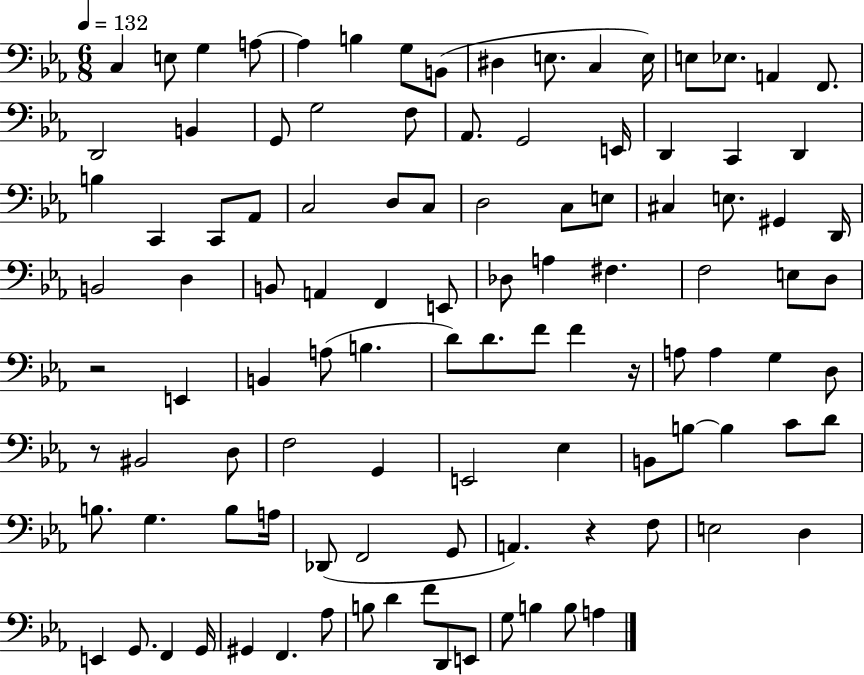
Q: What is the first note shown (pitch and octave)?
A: C3